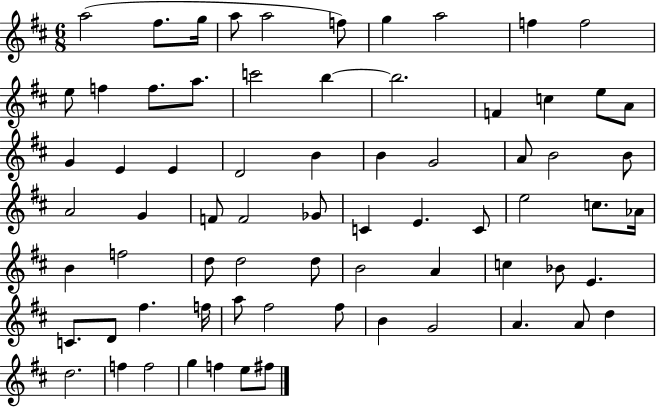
{
  \clef treble
  \numericTimeSignature
  \time 6/8
  \key d \major
  a''2( fis''8. g''16 | a''8 a''2 f''8) | g''4 a''2 | f''4 f''2 | \break e''8 f''4 f''8. a''8. | c'''2 b''4~ | b''2. | f'4 c''4 e''8 a'8 | \break g'4 e'4 e'4 | d'2 b'4 | b'4 g'2 | a'8 b'2 b'8 | \break a'2 g'4 | f'8 f'2 ges'8 | c'4 e'4. c'8 | e''2 c''8. aes'16 | \break b'4 f''2 | d''8 d''2 d''8 | b'2 a'4 | c''4 bes'8 e'4. | \break c'8. d'8 fis''4. f''16 | a''8 fis''2 fis''8 | b'4 g'2 | a'4. a'8 d''4 | \break d''2. | f''4 f''2 | g''4 f''4 e''8 fis''8 | \bar "|."
}